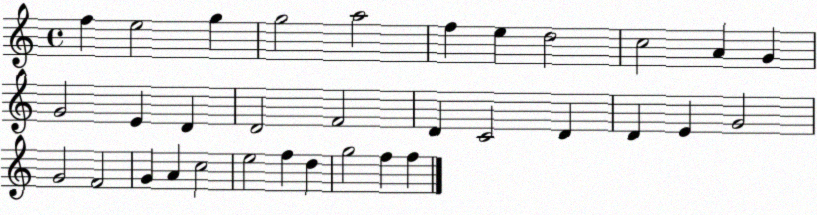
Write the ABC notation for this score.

X:1
T:
M:C
L:1/8
K:C
f2 e4 g2 | g4 a4 | f2 e2 d4 | c4 A2 G2 |
G4 E2 D2 | D4 F4 | D2 C4 D2 | D2 E2 G4 |
G4 F4 | G2 A2 c4 | e4 f2 d2 | g4 f2 f2 |]